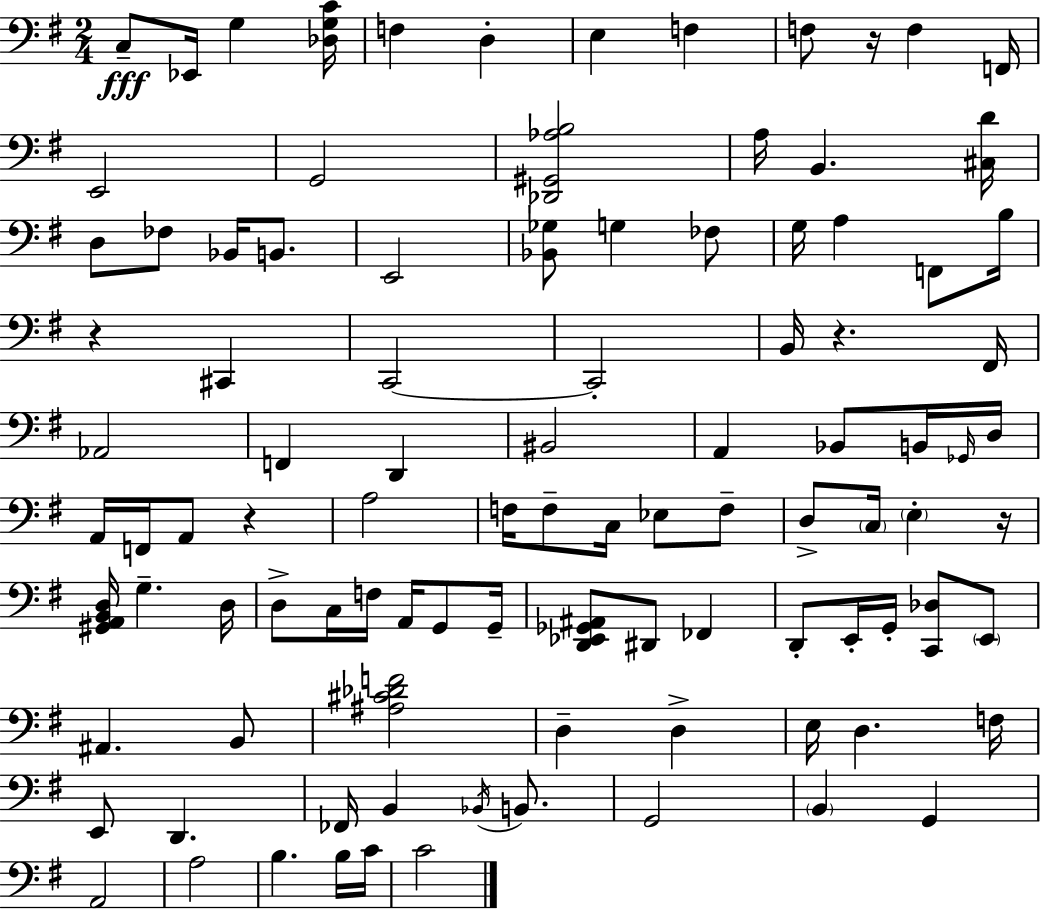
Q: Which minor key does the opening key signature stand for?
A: E minor